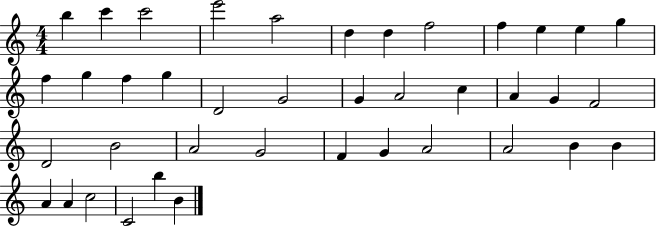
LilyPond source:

{
  \clef treble
  \numericTimeSignature
  \time 4/4
  \key c \major
  b''4 c'''4 c'''2 | e'''2 a''2 | d''4 d''4 f''2 | f''4 e''4 e''4 g''4 | \break f''4 g''4 f''4 g''4 | d'2 g'2 | g'4 a'2 c''4 | a'4 g'4 f'2 | \break d'2 b'2 | a'2 g'2 | f'4 g'4 a'2 | a'2 b'4 b'4 | \break a'4 a'4 c''2 | c'2 b''4 b'4 | \bar "|."
}